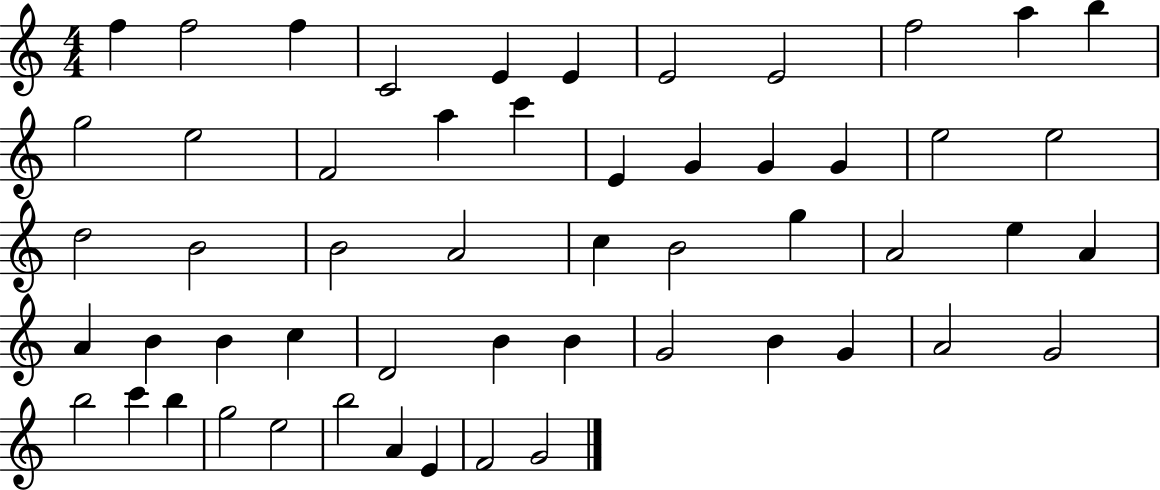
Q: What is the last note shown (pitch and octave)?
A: G4